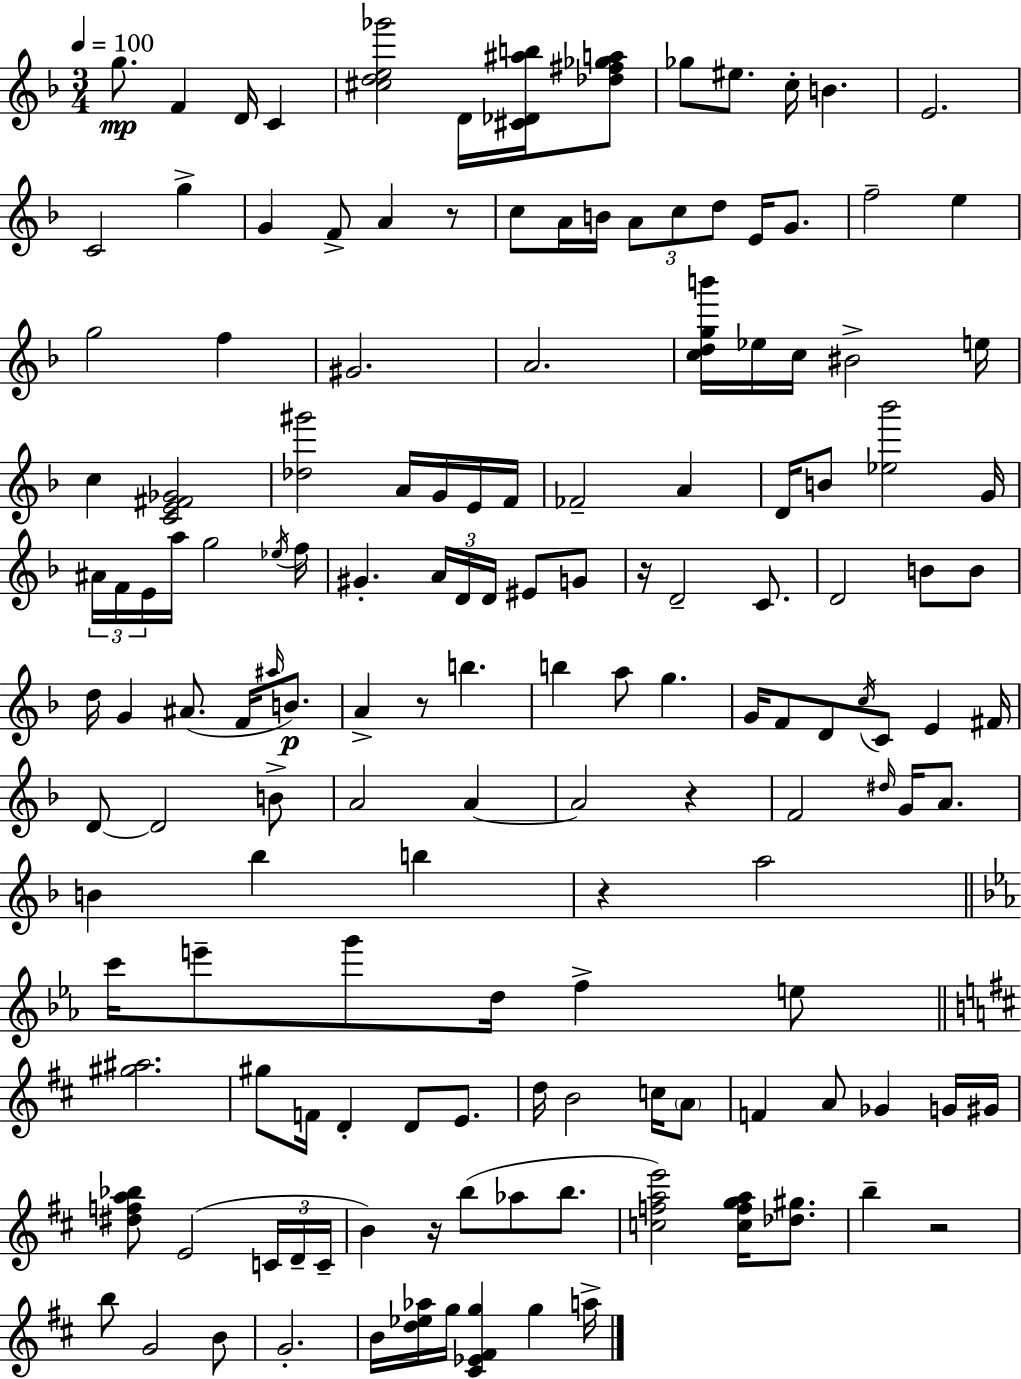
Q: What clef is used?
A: treble